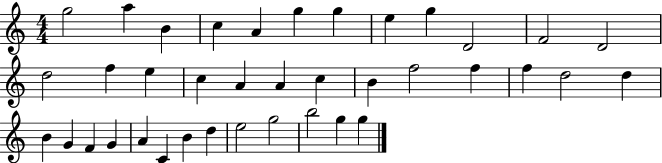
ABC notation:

X:1
T:
M:4/4
L:1/8
K:C
g4 a2 B2 | c2 A2 g2 g2 | e2 g2 D4 | F4 D4 |
d4 f2 e2 | c2 A2 A2 c2 | B2 f4 f2 | f2 d4 d2 |
B2 G2 F2 G2 | A2 C2 B2 d2 | e4 g4 | b4 g2 g2 |]